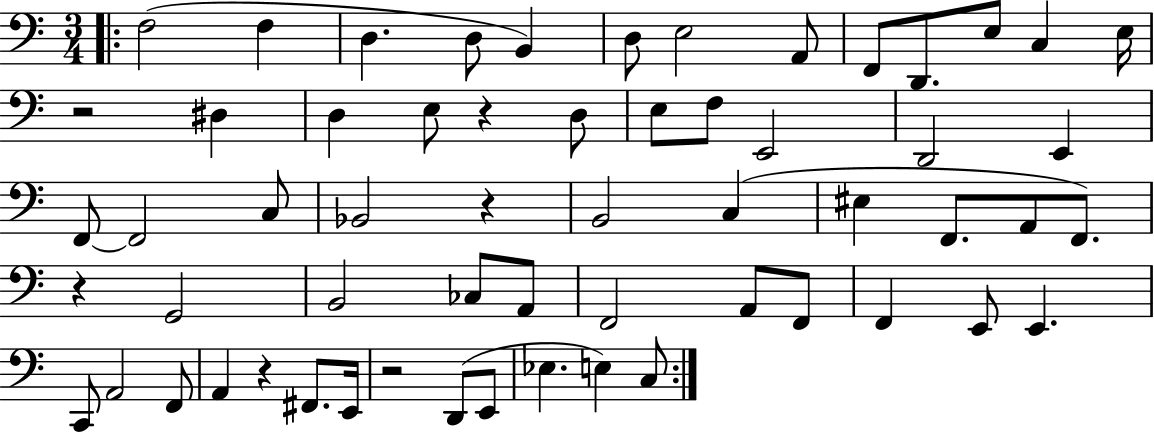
X:1
T:
M:3/4
L:1/8
K:C clef=bass
|: (F,4 F,2 | D,3 D, B,,2) | D, E,4 A,, | F,, D,,3/2 E, C,2 E,/2 |
z4 ^D,2 | D,2 E, z2 D, | E, F, E,,4 | D,,4 E,,2 |
F,,- F,,4 C, | _B,,4 z2 | B,,4 (C,2 | ^E,2 F,,3/2 A,, F,,3/2) |
z2 G,,4 | B,,4 _C, A,, | F,,4 A,, F,, | F,,2 E,, E,,3 |
C,, A,,4 F,, | A,,2 z2 ^F,,3/2 E,,/2 | z4 (D,, E,, | _E,3 =E,2) C, :|